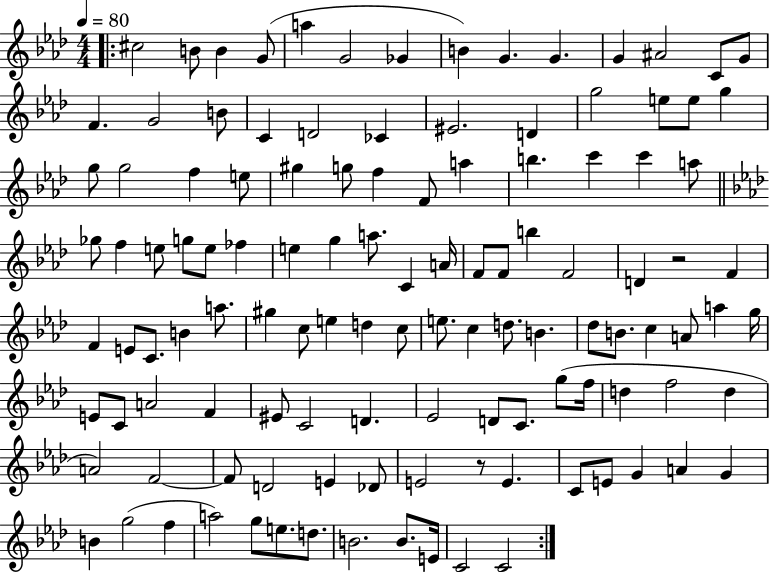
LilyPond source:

{
  \clef treble
  \numericTimeSignature
  \time 4/4
  \key aes \major
  \tempo 4 = 80
  \repeat volta 2 { \bar ".|:" cis''2 b'8 b'4 g'8( | a''4 g'2 ges'4 | b'4) g'4. g'4. | g'4 ais'2 c'8 g'8 | \break f'4. g'2 b'8 | c'4 d'2 ces'4 | eis'2. d'4 | g''2 e''8 e''8 g''4 | \break g''8 g''2 f''4 e''8 | gis''4 g''8 f''4 f'8 a''4 | b''4. c'''4 c'''4 a''8 | \bar "||" \break \key aes \major ges''8 f''4 e''8 g''8 e''8 fes''4 | e''4 g''4 a''8. c'4 a'16 | f'8 f'8 b''4 f'2 | d'4 r2 f'4 | \break f'4 e'8 c'8. b'4 a''8. | gis''4 c''8 e''4 d''4 c''8 | e''8. c''4 d''8. b'4. | des''8 b'8. c''4 a'8 a''4 g''16 | \break e'8 c'8 a'2 f'4 | eis'8 c'2 d'4. | ees'2 d'8 c'8. g''8( f''16 | d''4 f''2 d''4 | \break a'2) f'2~ | f'8 d'2 e'4 des'8 | e'2 r8 e'4. | c'8 e'8 g'4 a'4 g'4 | \break b'4 g''2( f''4 | a''2) g''8 e''8. d''8. | b'2. b'8. e'16 | c'2 c'2 | \break }
}